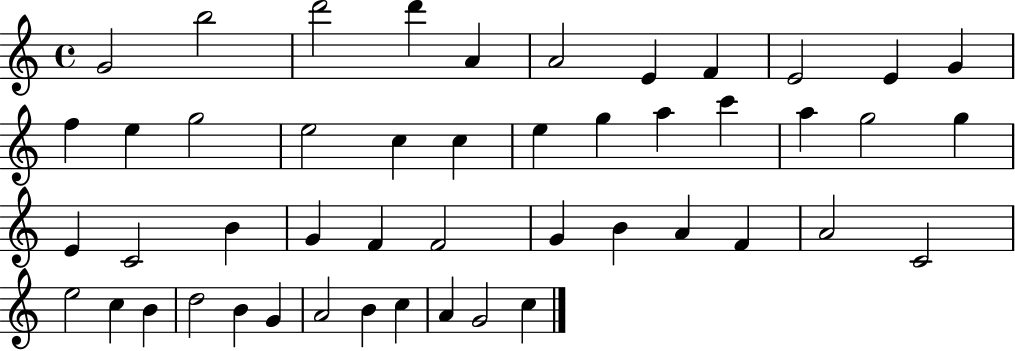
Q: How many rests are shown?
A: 0